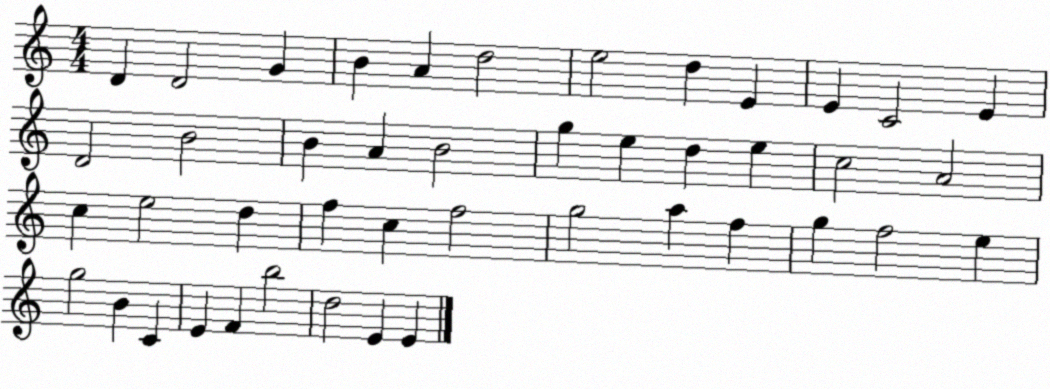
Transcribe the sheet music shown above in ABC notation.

X:1
T:
M:4/4
L:1/8
K:C
D2 D4 G2 | B2 A2 d4 | e4 d2 E2 | E2 C4 E2 |
D4 B4 | B2 A2 B4 | g2 e2 d2 e2 | c4 A4 |
c2 e4 d2 | f2 c2 f4 | g4 a2 f2 | g2 f4 e2 |
g4 B2 C2 | E2 F2 b4 | d4 E2 E2 |]